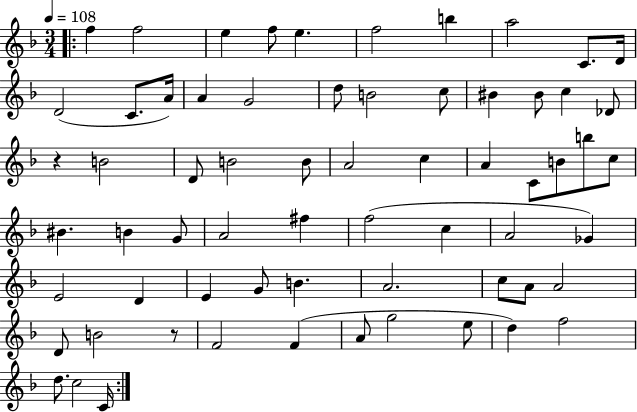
{
  \clef treble
  \numericTimeSignature
  \time 3/4
  \key f \major
  \tempo 4 = 108
  \repeat volta 2 { \bar ".|:" f''4 f''2 | e''4 f''8 e''4. | f''2 b''4 | a''2 c'8. d'16 | \break d'2( c'8. a'16) | a'4 g'2 | d''8 b'2 c''8 | bis'4 bis'8 c''4 des'8 | \break r4 b'2 | d'8 b'2 b'8 | a'2 c''4 | a'4 c'8 b'8 b''8 c''8 | \break bis'4. b'4 g'8 | a'2 fis''4 | f''2( c''4 | a'2 ges'4) | \break e'2 d'4 | e'4 g'8 b'4. | a'2. | c''8 a'8 a'2 | \break d'8 b'2 r8 | f'2 f'4( | a'8 g''2 e''8 | d''4) f''2 | \break d''8. c''2 c'16 | }
}